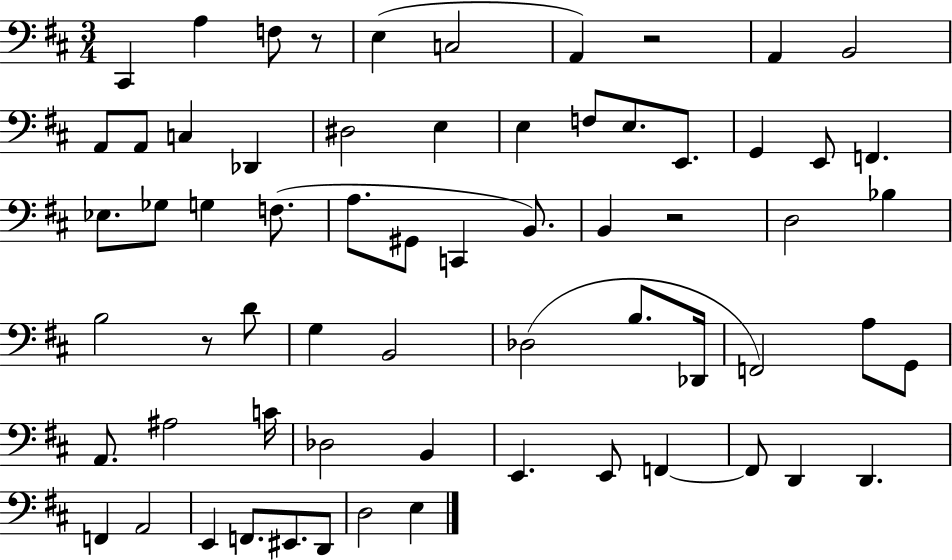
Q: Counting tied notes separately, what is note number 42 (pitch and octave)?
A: G2